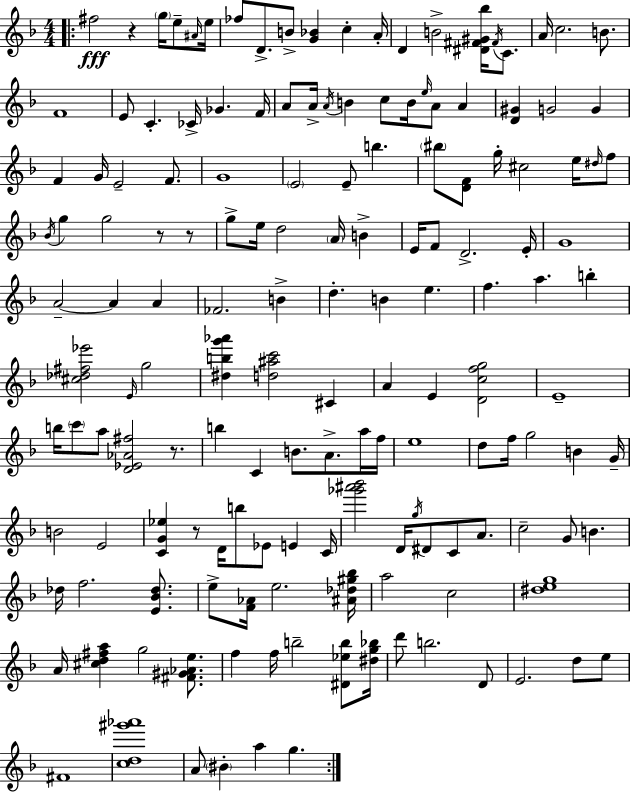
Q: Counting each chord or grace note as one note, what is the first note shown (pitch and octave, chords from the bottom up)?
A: F#5